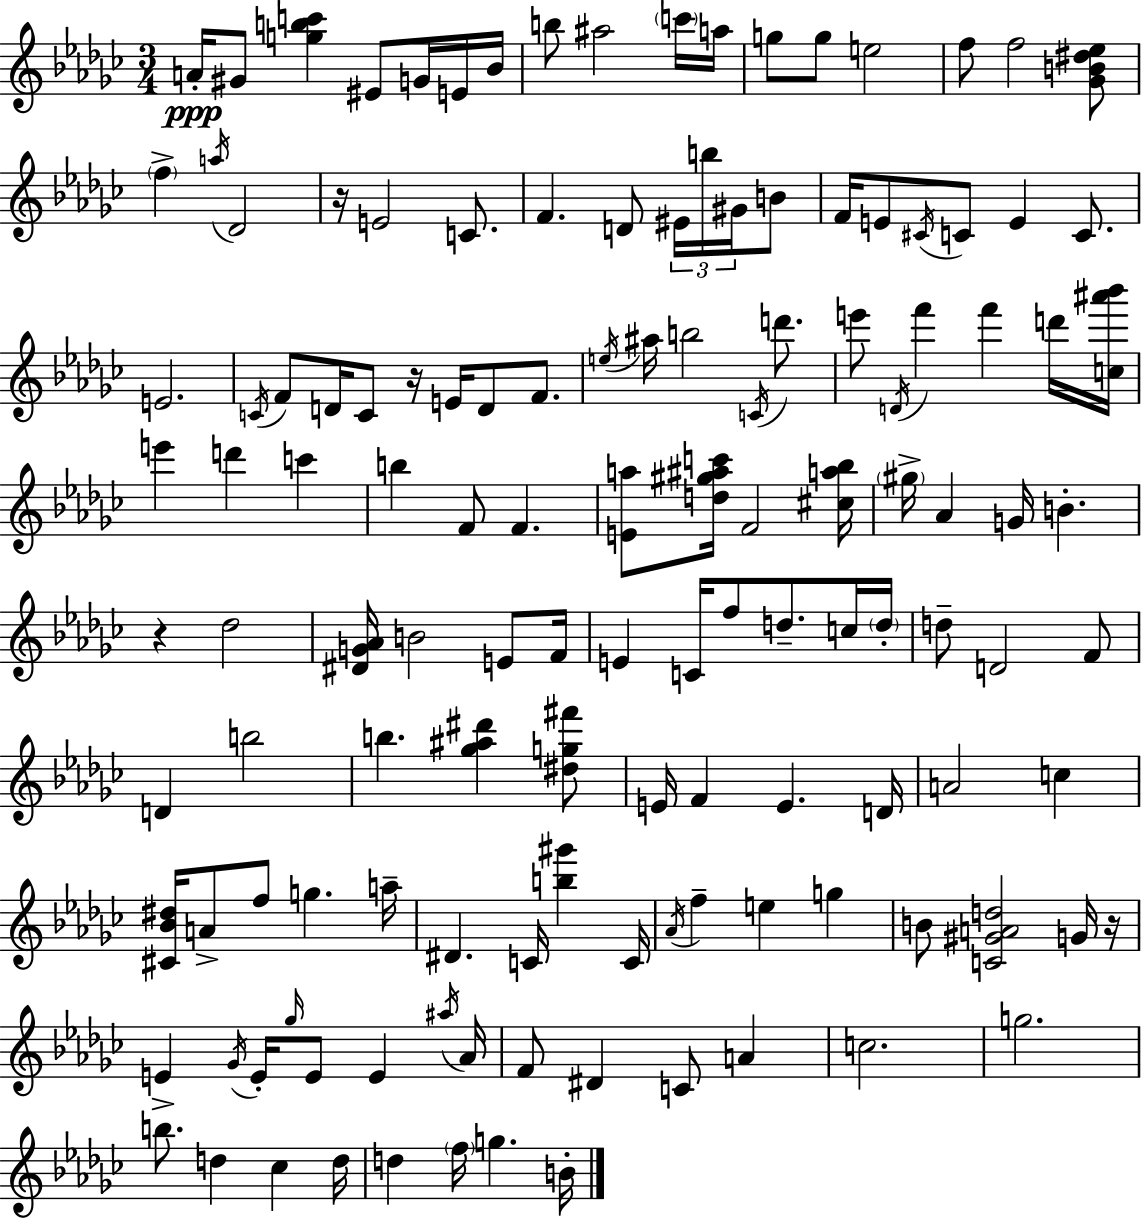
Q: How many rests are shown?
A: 4